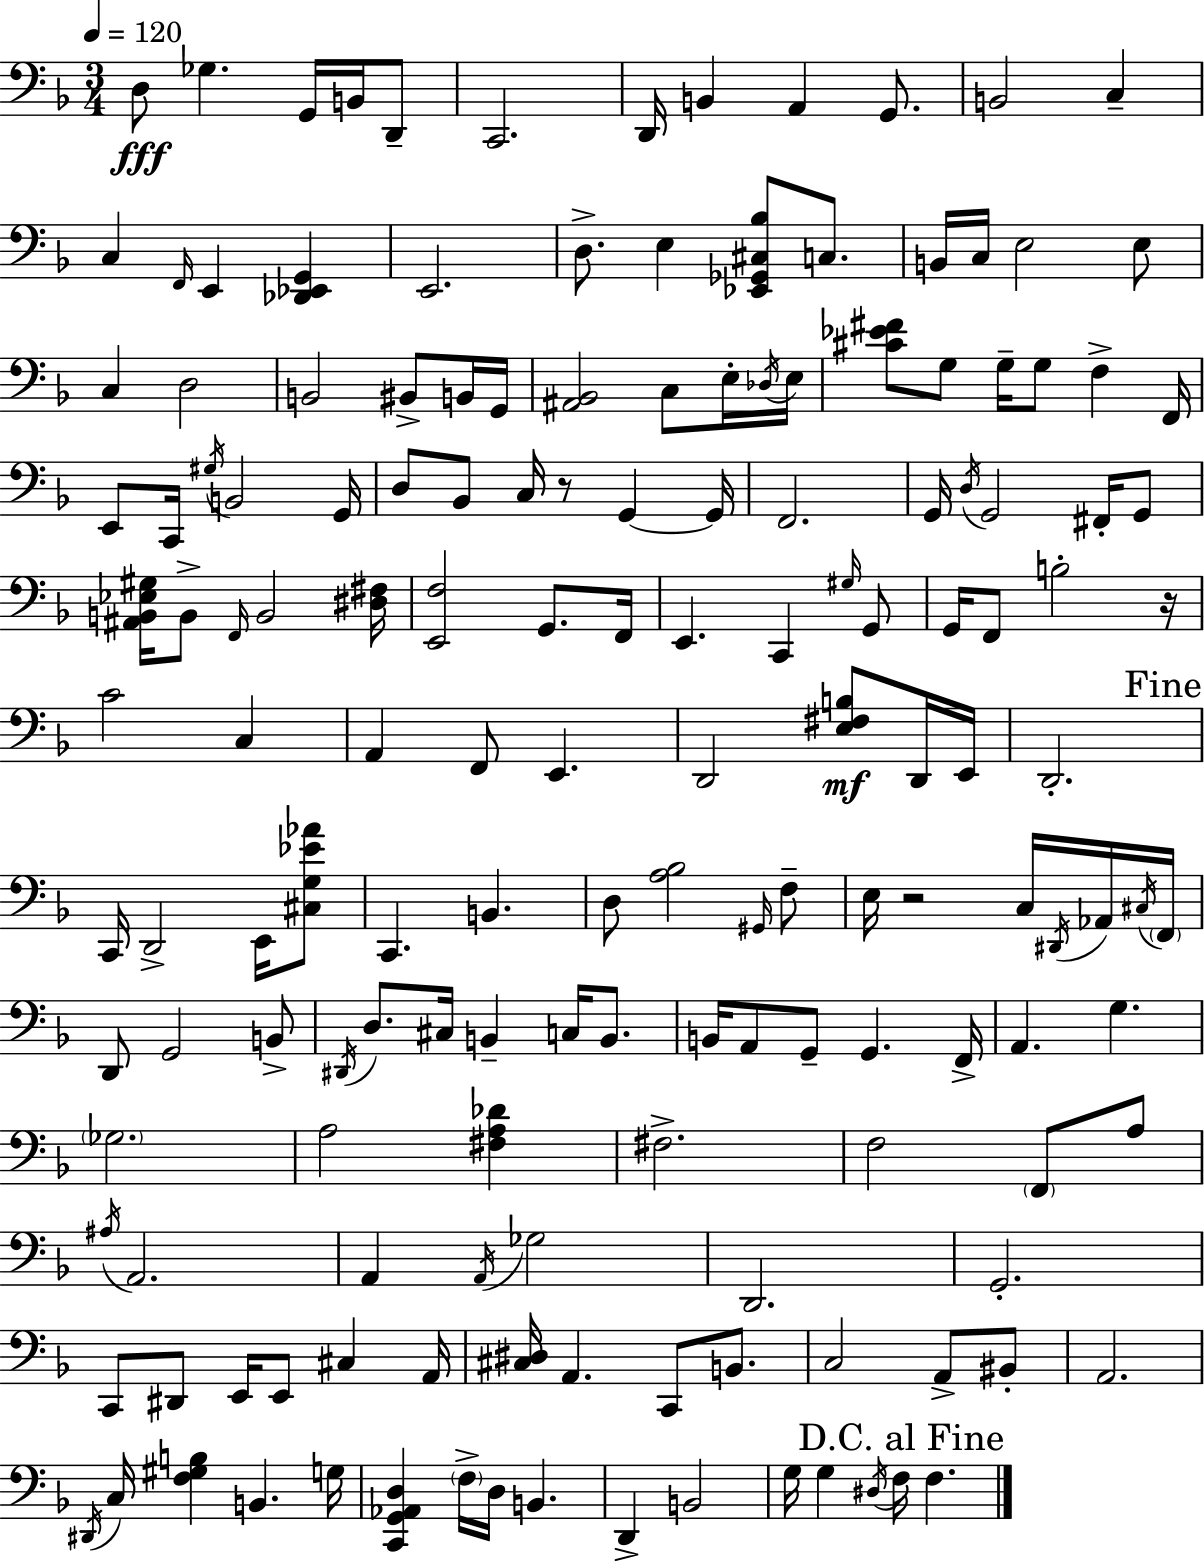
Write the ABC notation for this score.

X:1
T:
M:3/4
L:1/8
Q:1/4=120
K:F clef=bass
!fff!D, _G,3 =G,,/2 =B,,/2 !tenuto!D,, | C,,6 | D,,/2 =B,,2 A,,2 G,,3/2 | =B,,4 !tenuto!C,2 |
C,2 {F,,/2} E,,2 [_D,,_E,,G,,]2 | E,,6 | !accent!D,3/2 E,2 [_E,,_G,,^C,B,] =C,3/2 | =B,,/2 C,/2 E,4 E, |
C,2 D,4 | =B,,4 !accent!^B,, =B,,/2 G,,/2 | [^A,,B,,]4 C, .E,/2 {/_D,/2} E,/2 | [^C_E^F] G, !tenuto!G,/2 G, !accent!=F,2 =F,,/2 |
E,, C,,/2 {/^G,/2} =B,,4 =G,,/2 | D, B,, C,/2 z G,,2- G,,/2 | F,,6 | G,,/2 {/D,/2} G,,4 .^F,,/2 G,, |
[^A,,=B,,_E,^G,]/2 !accent!=B,, {F,,/2} =B,,4 [^D,^F,]/2 | [E,,F,]4 G,,3/2 F,,/2 | E,,3 C,,2 {^G,/2} =G,, | G,,/2 F,, .=B,4 z/2 |
C4 C,2 | A,,2 F,, E,,3 | D,,4 !mf![E,^F,=B,] D,,/2 E,,/2 | .D,,6 "^Fine"|
C,,/2 !accent!D,,4 E,,/2 [^C,G,_E_A] | C,,3 =B,,3 | D, [A,B,]4 {^G,,/2} !tenuto!F, | E,/2 z4 C,/2 {/^D,,/2} _A,,/2 {/^C,/2} F,,/2 |
D,, G,,4 !accent!=B,, | {/^D,,/2} =D,3/2 ^C,/2 !tenuto!=B,,2 =C,/2 =B,,3/2 | =B,,/2 A,, !tenuto!G,, G,,3 !accent!F,,/2 | A,,3 G,3 |
_G,6 | A,4 [^F,A,_D]2 | !accent!^F,6 | F,4 F,, A, |
{/^A,/2} =A,,6 | A,,2 {/A,,/2} _G,4 | D,,6 | .G,,6 |
C,, ^D,, E,,/2 E,, ^C,2 A,,/2 | [^C,^D,]/2 A,,3 =C,, =B,,3/2 | C,4 !accent!A,, .^B,, | A,,6 |
{/^D,,/2} C,/2 [F,^G,=B,]2 =B,,3 =G,/2 | [C,,G,,_A,,D,]2 !accent!F,/2 D,/2 =B,,3 | !accent!D,,2 =B,,4 | G,/2 G,2 {/^D,/2} F,/2 F,3 "^D.C. al Fine"|]